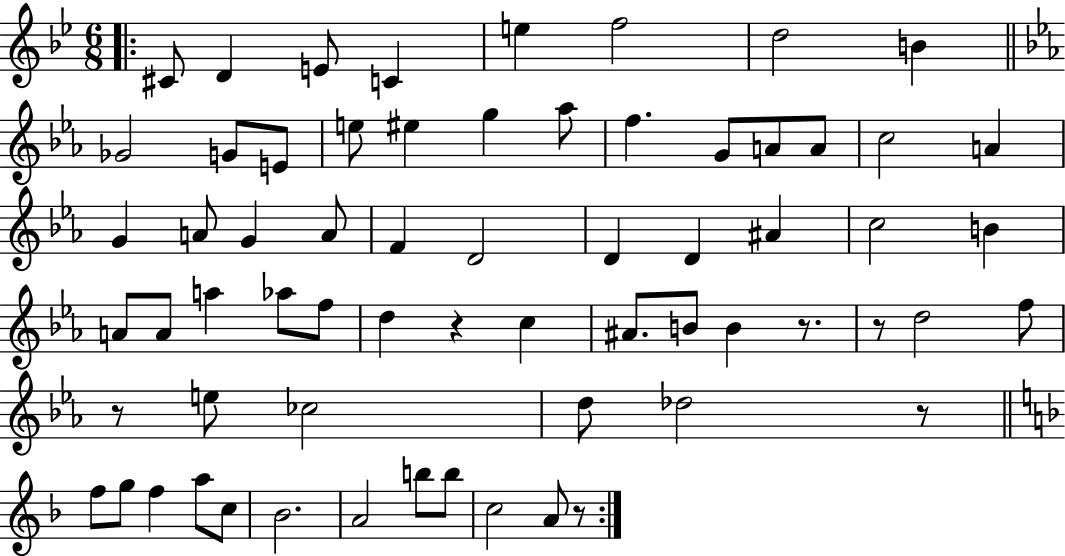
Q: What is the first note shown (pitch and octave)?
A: C#4